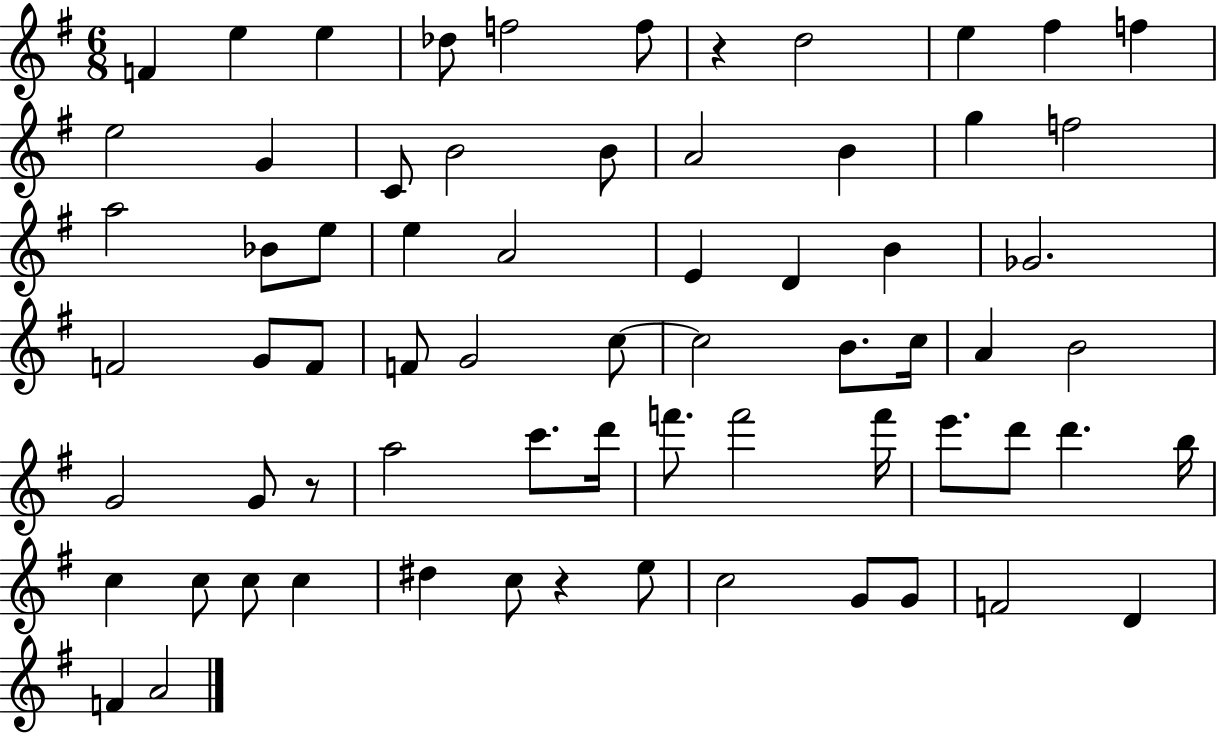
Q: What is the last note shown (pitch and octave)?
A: A4